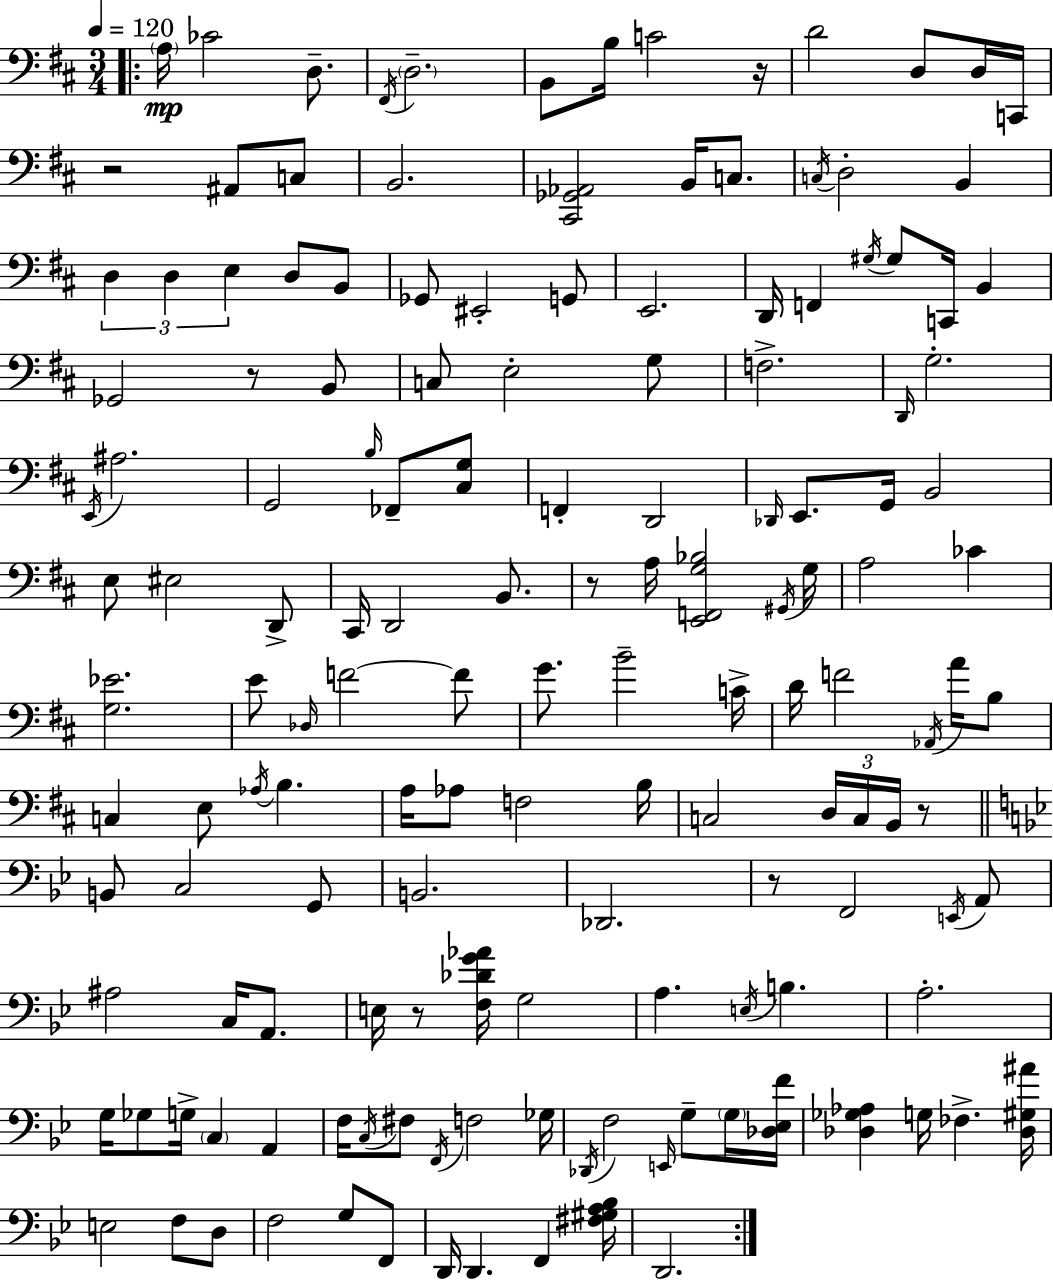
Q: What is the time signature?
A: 3/4